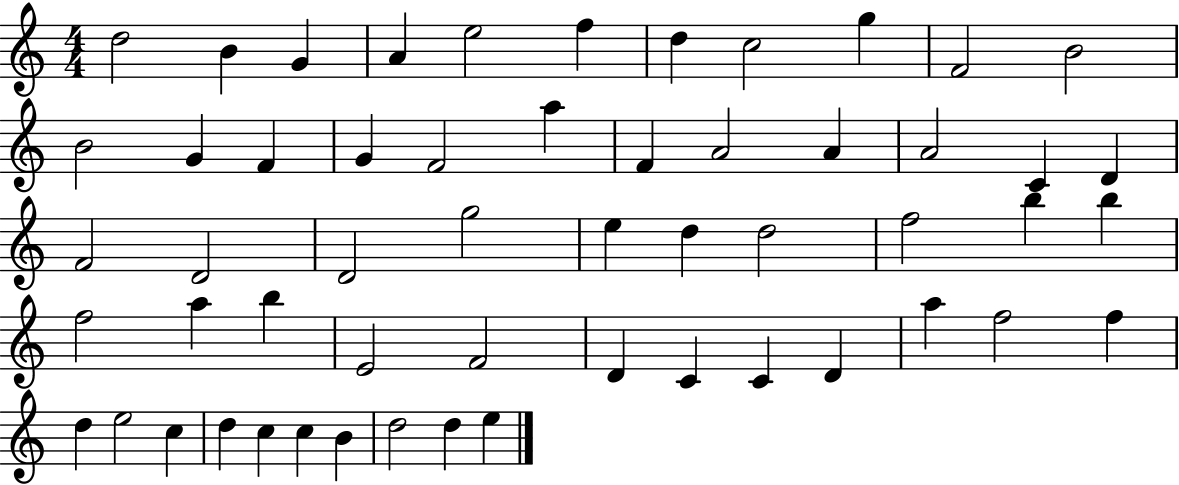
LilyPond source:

{
  \clef treble
  \numericTimeSignature
  \time 4/4
  \key c \major
  d''2 b'4 g'4 | a'4 e''2 f''4 | d''4 c''2 g''4 | f'2 b'2 | \break b'2 g'4 f'4 | g'4 f'2 a''4 | f'4 a'2 a'4 | a'2 c'4 d'4 | \break f'2 d'2 | d'2 g''2 | e''4 d''4 d''2 | f''2 b''4 b''4 | \break f''2 a''4 b''4 | e'2 f'2 | d'4 c'4 c'4 d'4 | a''4 f''2 f''4 | \break d''4 e''2 c''4 | d''4 c''4 c''4 b'4 | d''2 d''4 e''4 | \bar "|."
}